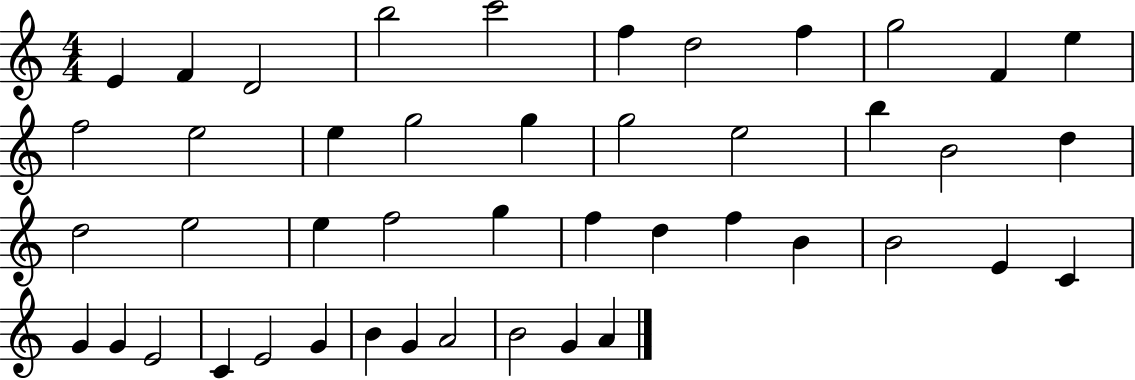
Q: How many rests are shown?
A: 0